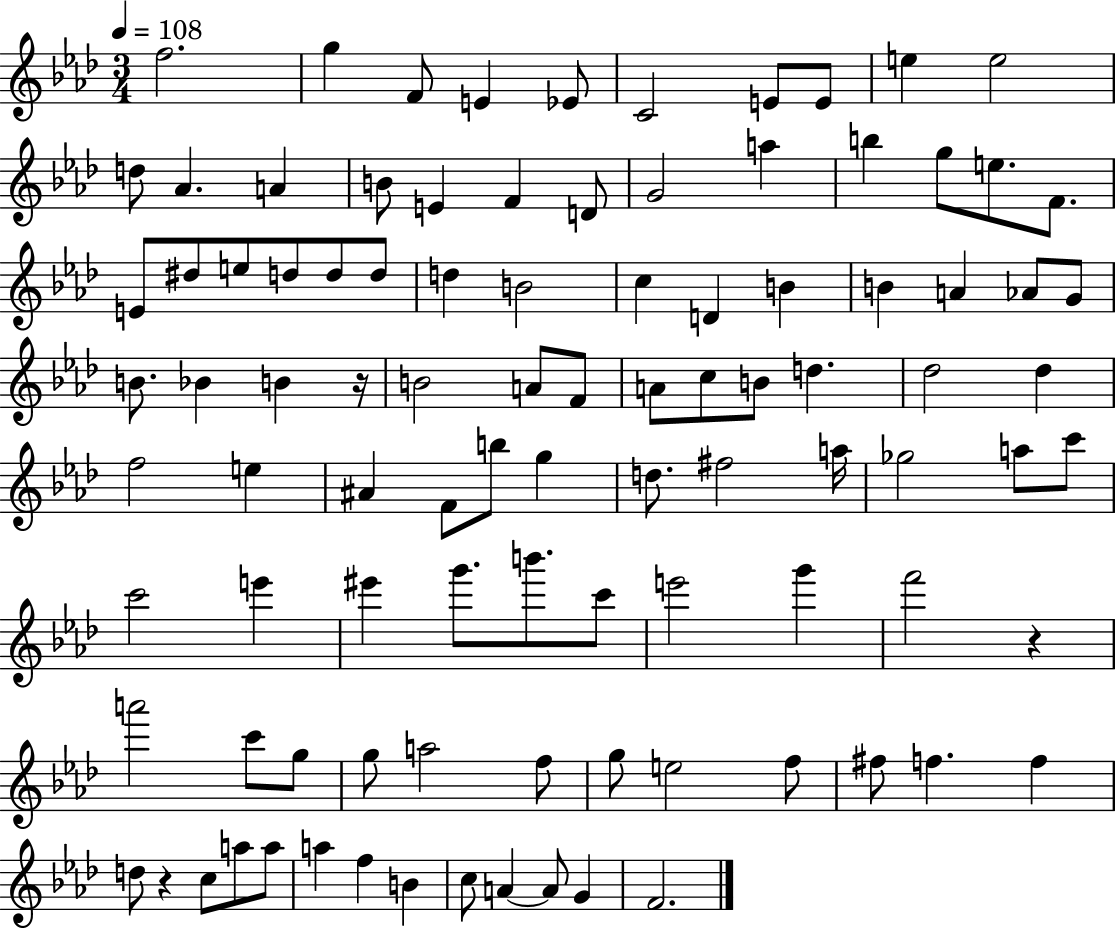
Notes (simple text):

F5/h. G5/q F4/e E4/q Eb4/e C4/h E4/e E4/e E5/q E5/h D5/e Ab4/q. A4/q B4/e E4/q F4/q D4/e G4/h A5/q B5/q G5/e E5/e. F4/e. E4/e D#5/e E5/e D5/e D5/e D5/e D5/q B4/h C5/q D4/q B4/q B4/q A4/q Ab4/e G4/e B4/e. Bb4/q B4/q R/s B4/h A4/e F4/e A4/e C5/e B4/e D5/q. Db5/h Db5/q F5/h E5/q A#4/q F4/e B5/e G5/q D5/e. F#5/h A5/s Gb5/h A5/e C6/e C6/h E6/q E#6/q G6/e. B6/e. C6/e E6/h G6/q F6/h R/q A6/h C6/e G5/e G5/e A5/h F5/e G5/e E5/h F5/e F#5/e F5/q. F5/q D5/e R/q C5/e A5/e A5/e A5/q F5/q B4/q C5/e A4/q A4/e G4/q F4/h.